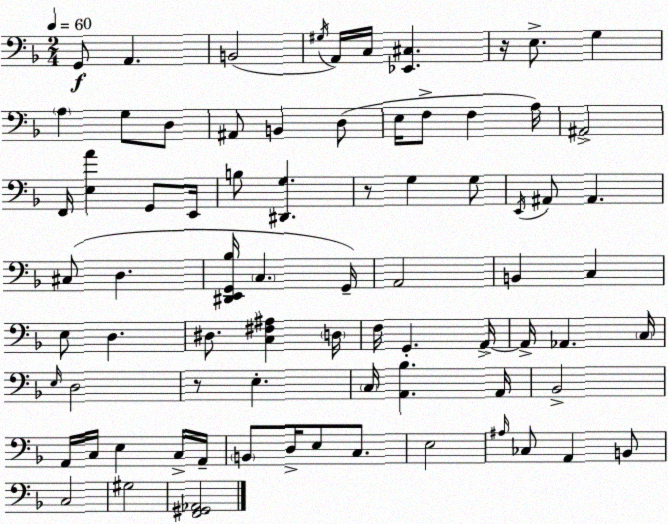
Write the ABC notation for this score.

X:1
T:
M:2/4
L:1/8
Q:1/4=60
K:F clef=bass
!f!G,, A,,3 | (=B,,4 | {/^G,/2} A,,/2) C,/2 [_E,,^C,]3 | z/2 !accent!E,3/2 G,2 |
A,2 G, D, | ^A,, =B,,2 (D, | E,/2 !accent!F, F,2 A,/2) | !accent!^A,,4 |
F,,/2 [E,A]2 G,, E,,/2 | =B, [^D,,G,]3 | z G,2 G, | {/E,,/2} ^A,, ^A,,3 |
(^C, D,3 | [^D,,E,,G,,B,]/2 C,3 !tenuto!G,,/2) | A,,4 | =B,,2 C,2 |
E, D,3 | ^D,3/2 [C,^F,^A,]2 =D,/2 | F,/2 .G,,3 !accent!A,,/2- | !accent!A,,/2 _A,,3 C,/2 |
{E,/2} D,4 | z .E,3 | C,/2 [A,,B,]3 A,,/2 | !accent!B,,4 |
A,,/2 C,/2 E,2 !accent!C,/2 !tenuto!A,,/2 | =B,, !accent!D,/2 E, C,3/2 | E,4 | {^A,/2} _C, =A,,2 =B,, |
C,4 | ^G,4 | [F,,^G,,_A,,]4 |]